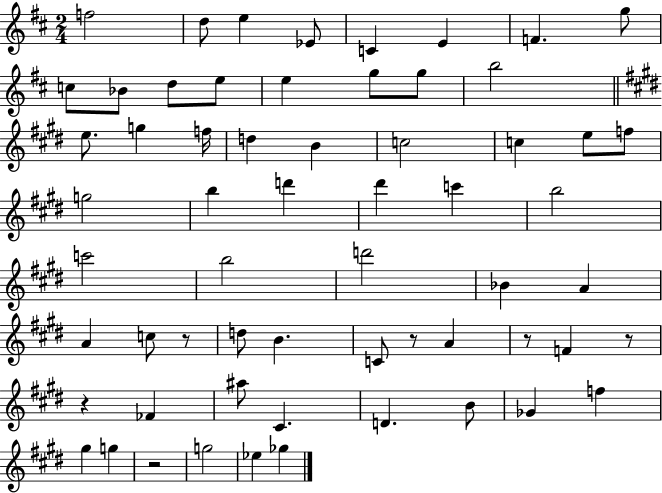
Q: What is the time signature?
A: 2/4